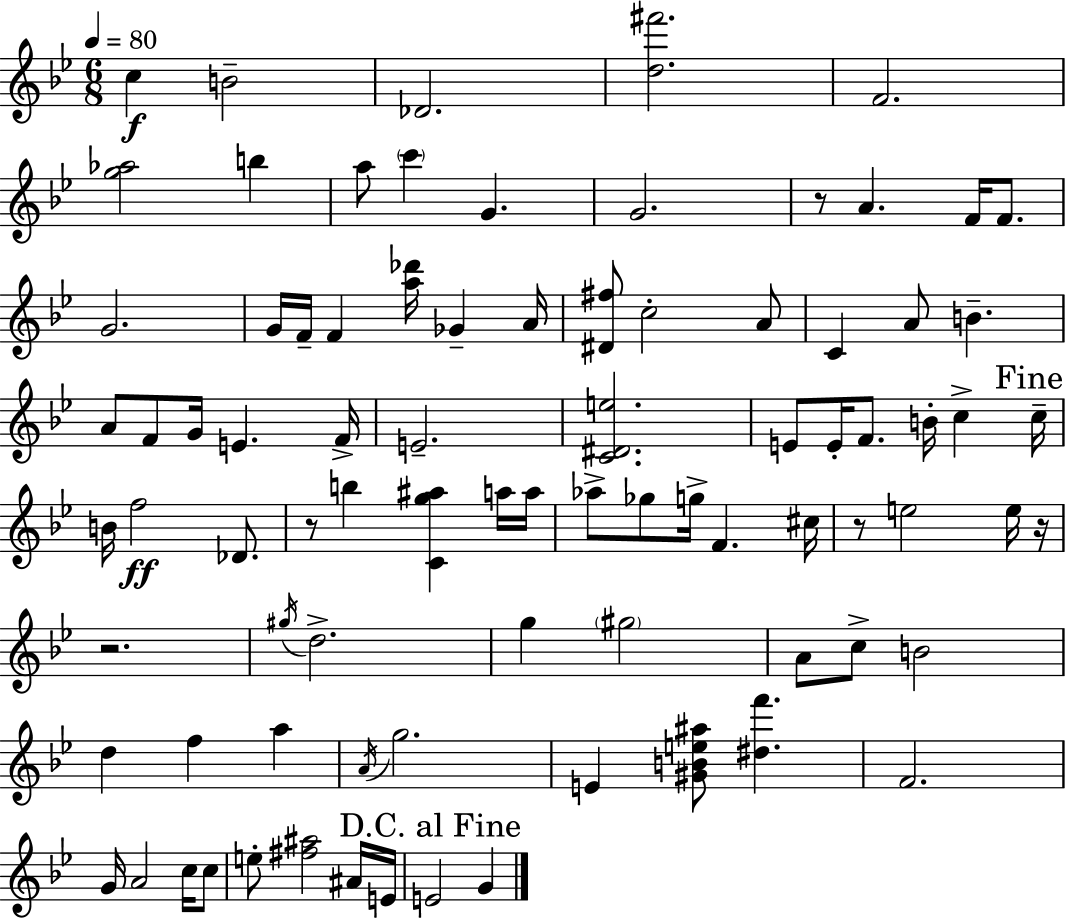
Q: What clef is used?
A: treble